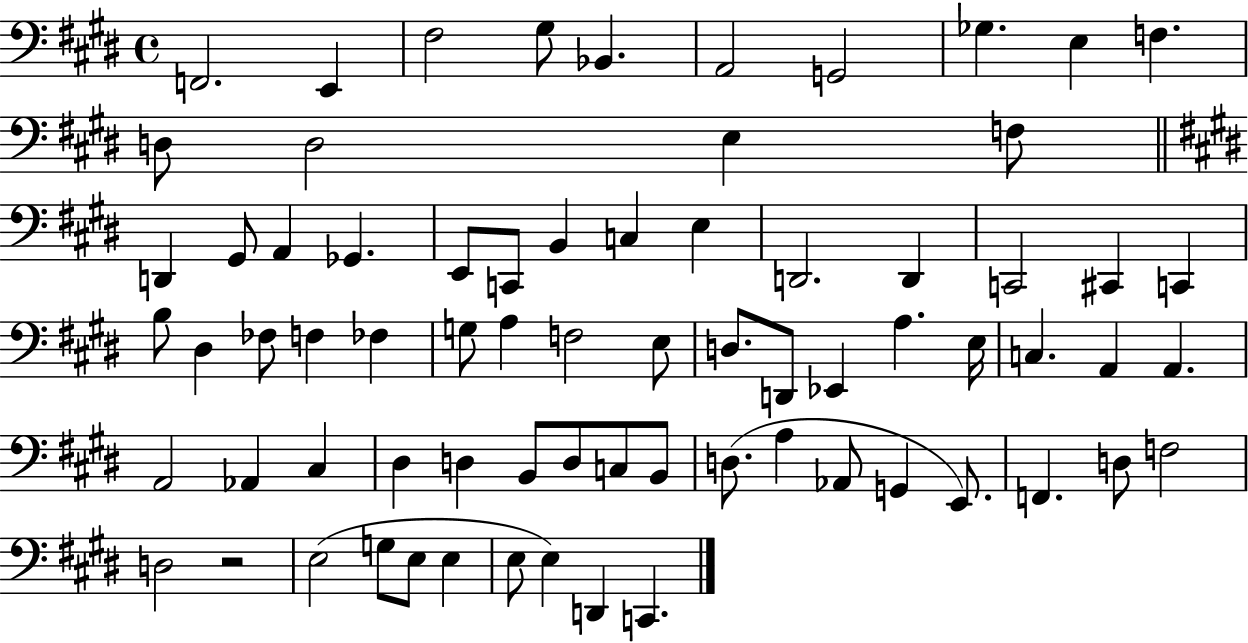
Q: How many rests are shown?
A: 1